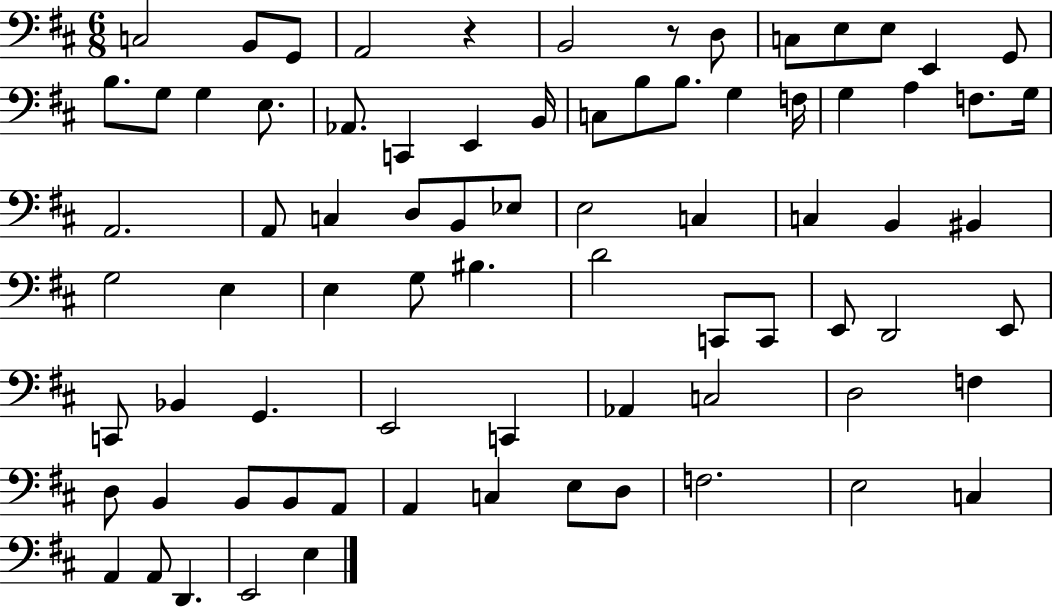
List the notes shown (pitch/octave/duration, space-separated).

C3/h B2/e G2/e A2/h R/q B2/h R/e D3/e C3/e E3/e E3/e E2/q G2/e B3/e. G3/e G3/q E3/e. Ab2/e. C2/q E2/q B2/s C3/e B3/e B3/e. G3/q F3/s G3/q A3/q F3/e. G3/s A2/h. A2/e C3/q D3/e B2/e Eb3/e E3/h C3/q C3/q B2/q B#2/q G3/h E3/q E3/q G3/e B#3/q. D4/h C2/e C2/e E2/e D2/h E2/e C2/e Bb2/q G2/q. E2/h C2/q Ab2/q C3/h D3/h F3/q D3/e B2/q B2/e B2/e A2/e A2/q C3/q E3/e D3/e F3/h. E3/h C3/q A2/q A2/e D2/q. E2/h E3/q